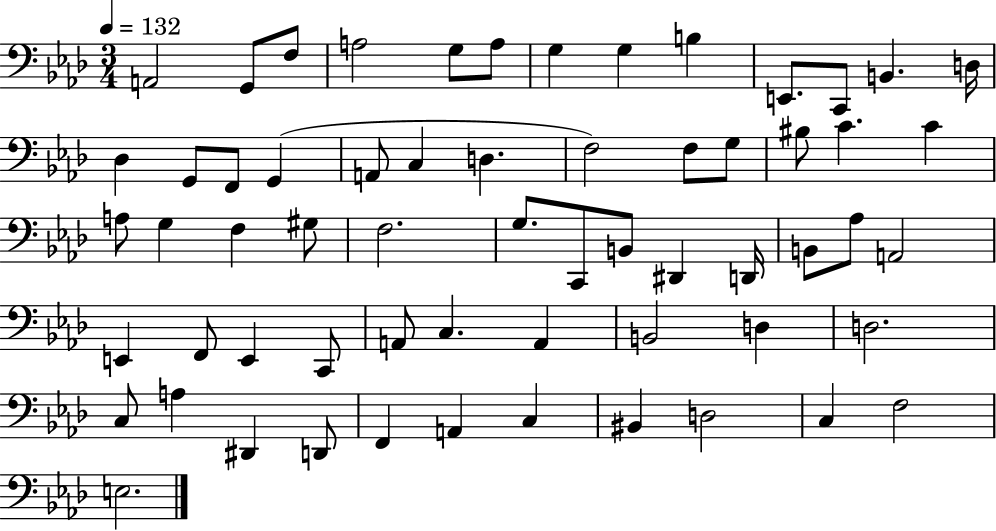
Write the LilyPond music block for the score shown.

{
  \clef bass
  \numericTimeSignature
  \time 3/4
  \key aes \major
  \tempo 4 = 132
  a,2 g,8 f8 | a2 g8 a8 | g4 g4 b4 | e,8. c,8 b,4. d16 | \break des4 g,8 f,8 g,4( | a,8 c4 d4. | f2) f8 g8 | bis8 c'4. c'4 | \break a8 g4 f4 gis8 | f2. | g8. c,8 b,8 dis,4 d,16 | b,8 aes8 a,2 | \break e,4 f,8 e,4 c,8 | a,8 c4. a,4 | b,2 d4 | d2. | \break c8 a4 dis,4 d,8 | f,4 a,4 c4 | bis,4 d2 | c4 f2 | \break e2. | \bar "|."
}